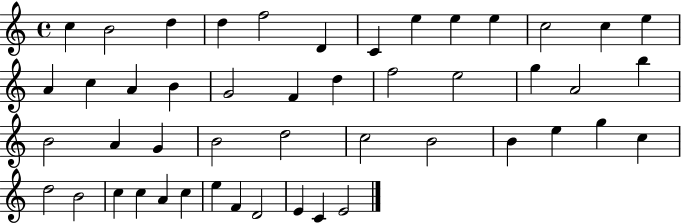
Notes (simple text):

C5/q B4/h D5/q D5/q F5/h D4/q C4/q E5/q E5/q E5/q C5/h C5/q E5/q A4/q C5/q A4/q B4/q G4/h F4/q D5/q F5/h E5/h G5/q A4/h B5/q B4/h A4/q G4/q B4/h D5/h C5/h B4/h B4/q E5/q G5/q C5/q D5/h B4/h C5/q C5/q A4/q C5/q E5/q F4/q D4/h E4/q C4/q E4/h